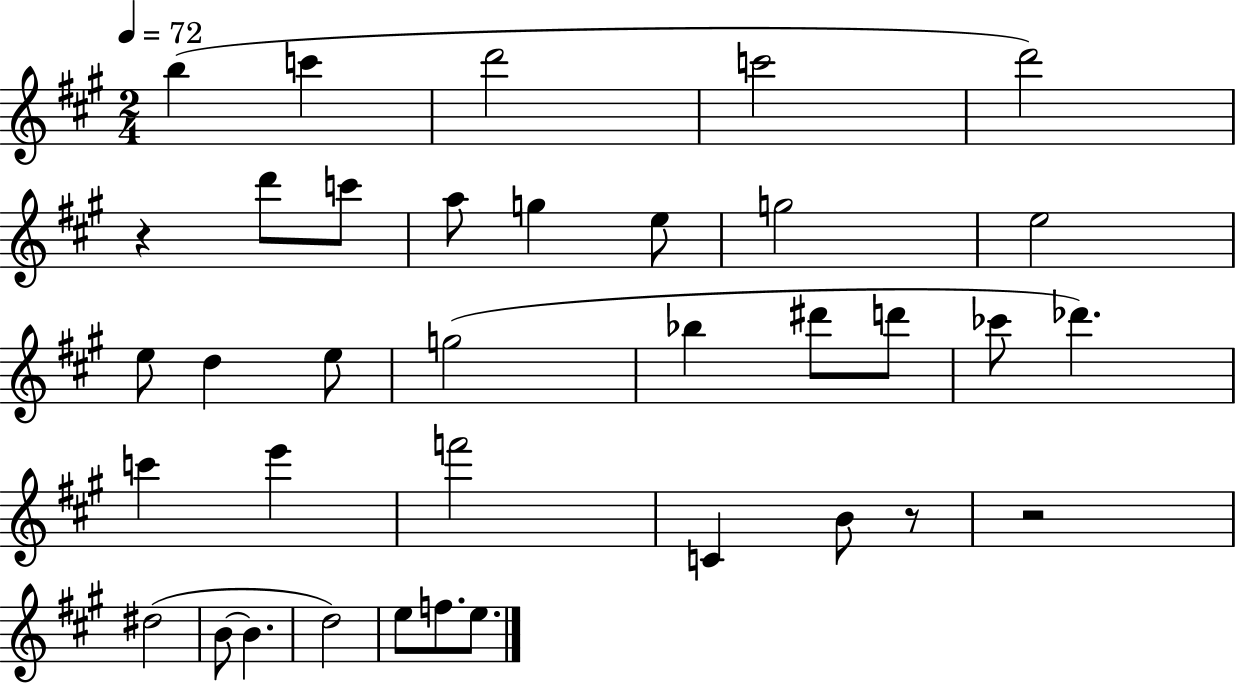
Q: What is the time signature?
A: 2/4